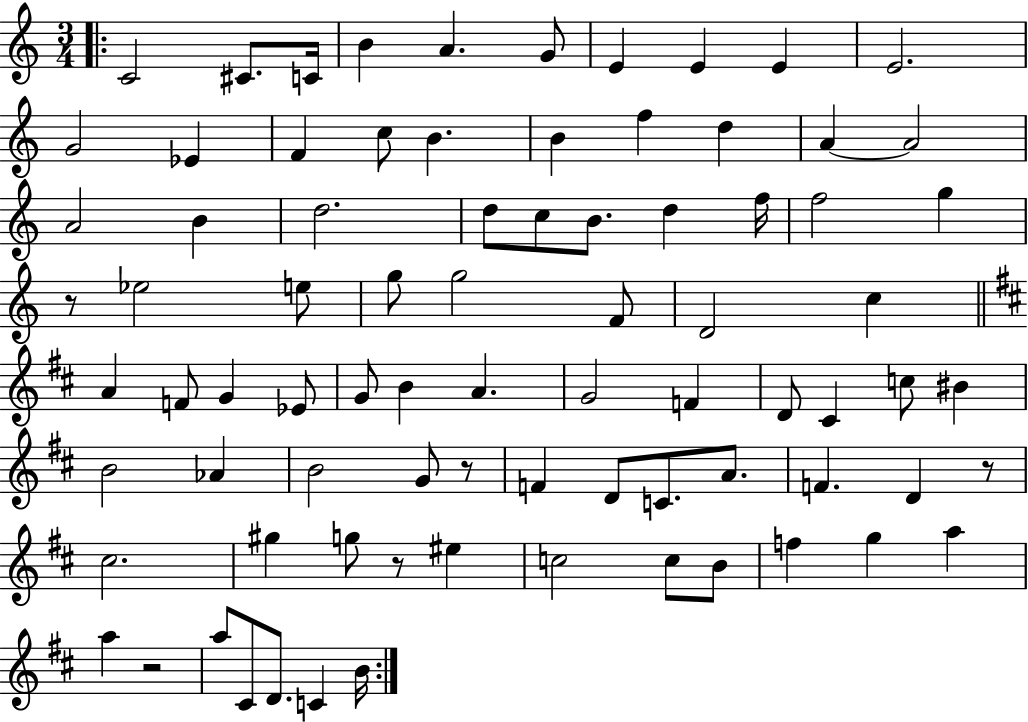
{
  \clef treble
  \numericTimeSignature
  \time 3/4
  \key c \major
  \repeat volta 2 { \bar ".|:" c'2 cis'8. c'16 | b'4 a'4. g'8 | e'4 e'4 e'4 | e'2. | \break g'2 ees'4 | f'4 c''8 b'4. | b'4 f''4 d''4 | a'4~ a'2 | \break a'2 b'4 | d''2. | d''8 c''8 b'8. d''4 f''16 | f''2 g''4 | \break r8 ees''2 e''8 | g''8 g''2 f'8 | d'2 c''4 | \bar "||" \break \key d \major a'4 f'8 g'4 ees'8 | g'8 b'4 a'4. | g'2 f'4 | d'8 cis'4 c''8 bis'4 | \break b'2 aes'4 | b'2 g'8 r8 | f'4 d'8 c'8. a'8. | f'4. d'4 r8 | \break cis''2. | gis''4 g''8 r8 eis''4 | c''2 c''8 b'8 | f''4 g''4 a''4 | \break a''4 r2 | a''8 cis'8 d'8. c'4 b'16 | }
}